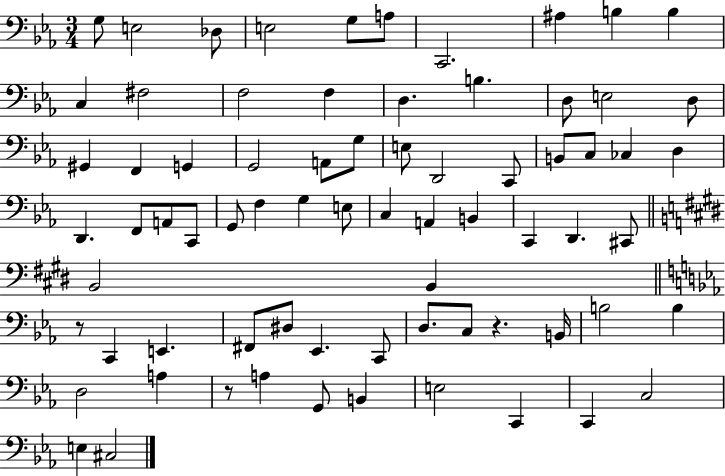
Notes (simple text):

G3/e E3/h Db3/e E3/h G3/e A3/e C2/h. A#3/q B3/q B3/q C3/q F#3/h F3/h F3/q D3/q. B3/q. D3/e E3/h D3/e G#2/q F2/q G2/q G2/h A2/e G3/e E3/e D2/h C2/e B2/e C3/e Cb3/q D3/q D2/q. F2/e A2/e C2/e G2/e F3/q G3/q E3/e C3/q A2/q B2/q C2/q D2/q. C#2/e B2/h B2/q R/e C2/q E2/q. F#2/e D#3/e Eb2/q. C2/e D3/e. C3/e R/q. B2/s B3/h B3/q D3/h A3/q R/e A3/q G2/e B2/q E3/h C2/q C2/q C3/h E3/q C#3/h